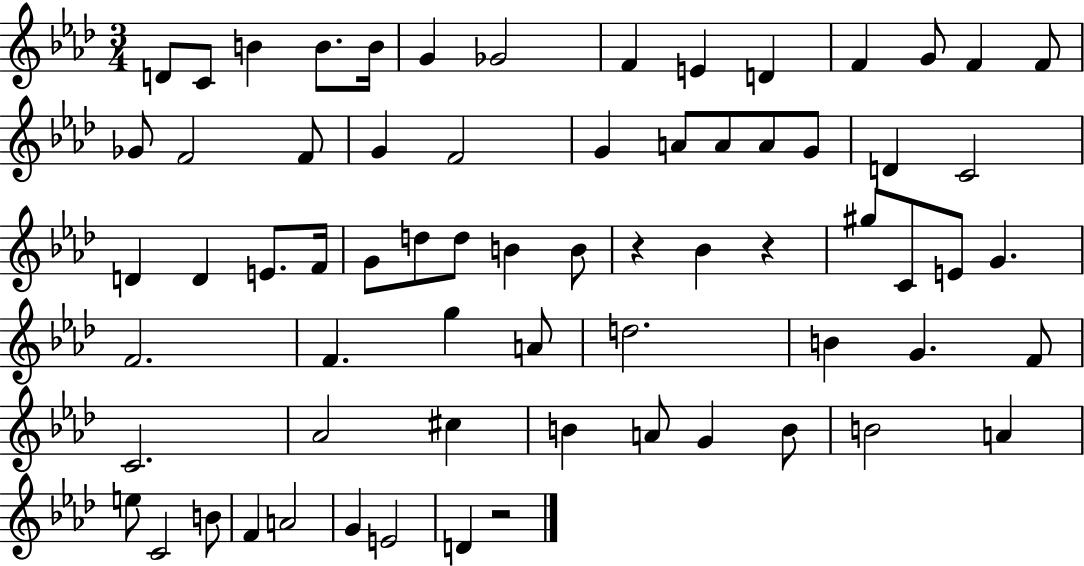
D4/e C4/e B4/q B4/e. B4/s G4/q Gb4/h F4/q E4/q D4/q F4/q G4/e F4/q F4/e Gb4/e F4/h F4/e G4/q F4/h G4/q A4/e A4/e A4/e G4/e D4/q C4/h D4/q D4/q E4/e. F4/s G4/e D5/e D5/e B4/q B4/e R/q Bb4/q R/q G#5/e C4/e E4/e G4/q. F4/h. F4/q. G5/q A4/e D5/h. B4/q G4/q. F4/e C4/h. Ab4/h C#5/q B4/q A4/e G4/q B4/e B4/h A4/q E5/e C4/h B4/e F4/q A4/h G4/q E4/h D4/q R/h